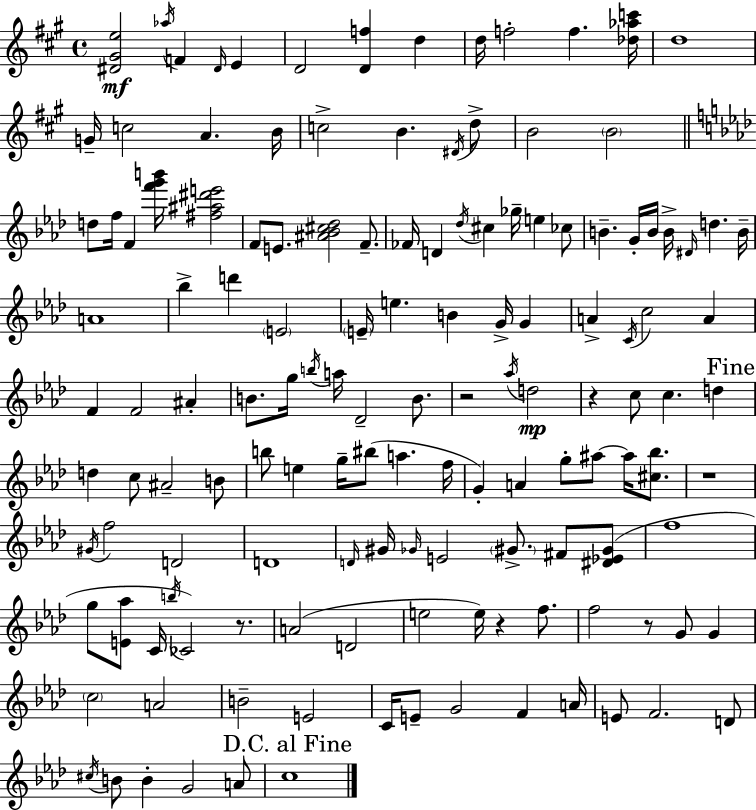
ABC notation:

X:1
T:
M:C
L:1/8
K:A
!mf![^DGe]4 {/_a/2} =F2 {^D/2} E2 | D4 [D=f]2 d2 | d/2 .=f4 =f3 [_d_a=c']/2 | d8 |
!tenuto!=G/2 =c4 A3 B/2 | !accent!=c4 B3 {/^D/2} !accent!=d | B4 B4 ||
K:Fm
=d f/2 F2 [f'g'=b']/2 [^f^a^d'=e']4 | F =E3/2 [^AB^cd]4 !tenuto!F3/2 | _F/2 =D2 {/_d/2} ^c2 !tenuto!_g/2 =e2 _c | !tenuto!=B3 .G/2 =B/2 !accent!=B/2 {^D/2} =d3 !tenuto!=B/2 |
=A8 | !accent!b2 =d'2 =E4 | !tenuto!=E/2 =e3 =B2 !accent!G/2 G2 | !accent!=A2 {/C/2} c4 =A2 |
F2 F4 .^A2 | =B3/2 g/2 {/=b/2} =a/2 !tenuto!D4 =B3/2 | z4 {/a/2} !mp!=d4 | z2 c c3 =d2 "^Fine"|
=d2 c !tenuto!^A4 =B | =b =e2 !tenuto!g/2 (^b =a3 f/2 | .G2) =A2 .g ^a- ^a/2 [^cb]3/2 | z8 |
{/^G/2} f4 =D4 | =D8 | {=D/2} ^G/2 {_G/2} =E4 !accent!^G3/2 ^F ([^D_E^G] | f8 |
g [=Ea] C/2 {/=b/2} _C4) z3/2 | (=A4 =D4 | =e4 =e/2) z2 f3/2 | f4 z G G2 |
c4 =A4 | !tenuto!=B4 =E4 | C/2 !tenuto!=E G4 F2 =A/2 | =E F6 =D |
{/^c/2} =B .=B2 G4 =A | c8 "^D.C. al Fine"|]